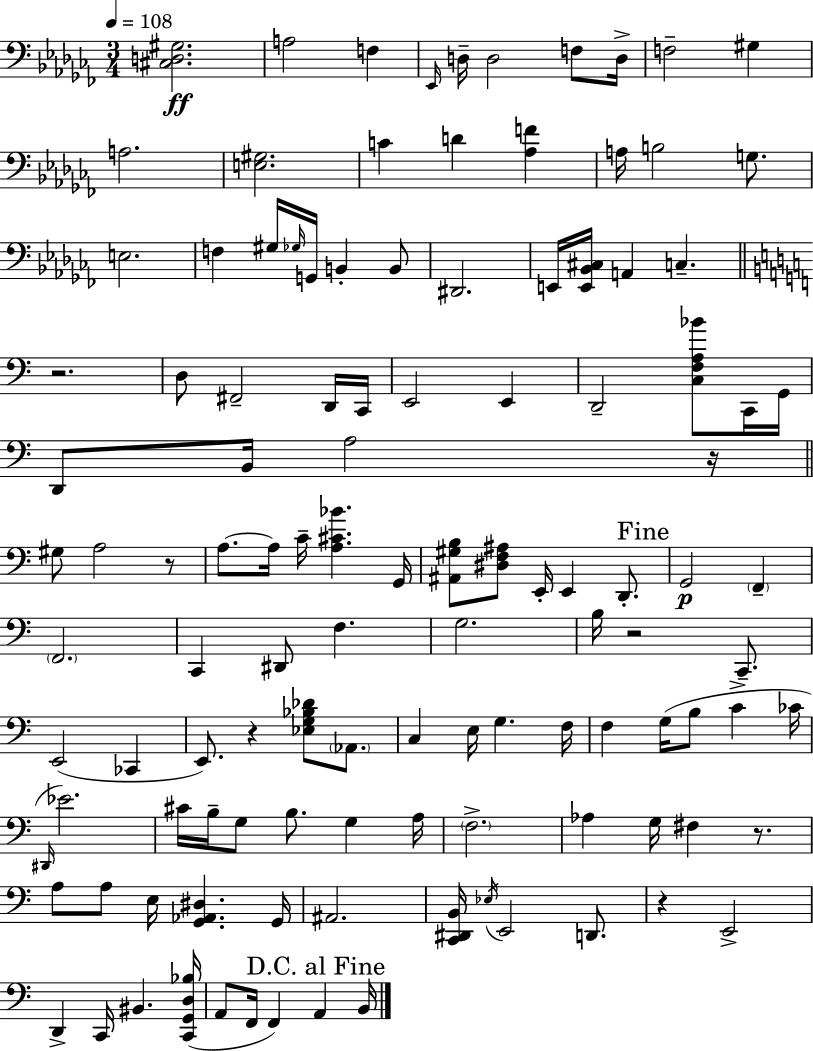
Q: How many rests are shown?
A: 7